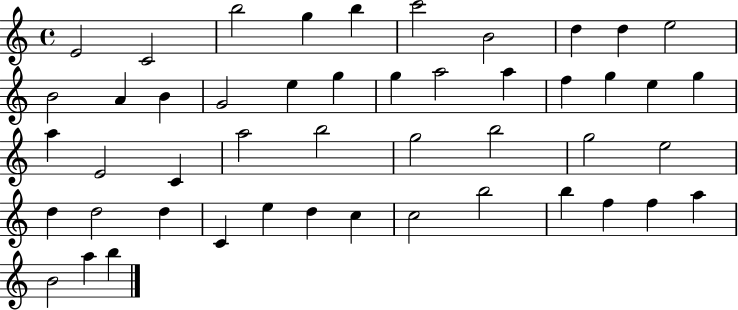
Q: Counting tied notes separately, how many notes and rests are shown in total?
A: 48